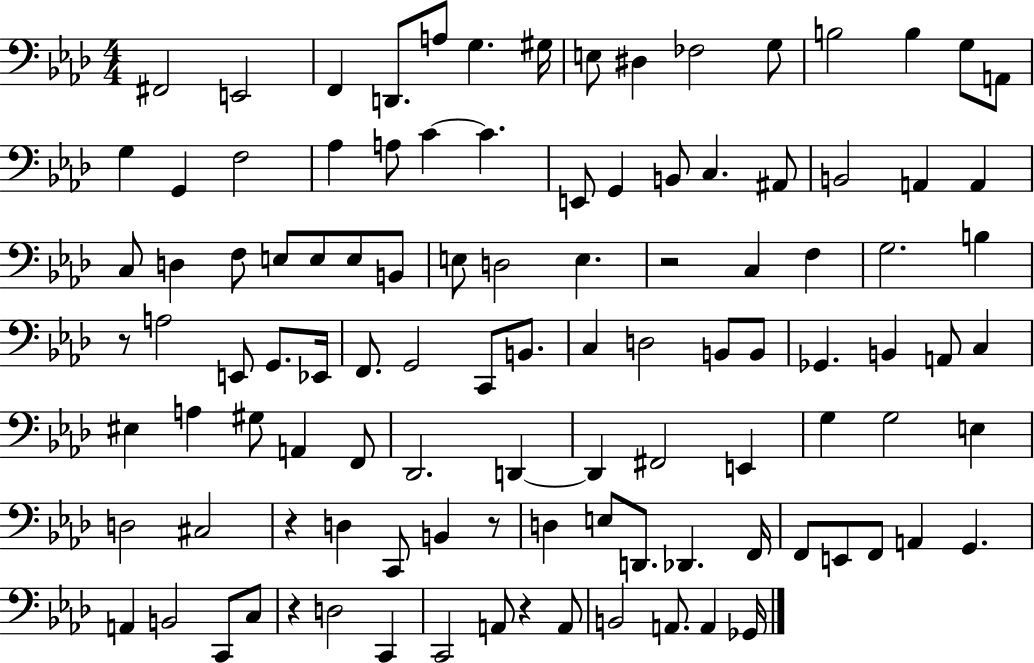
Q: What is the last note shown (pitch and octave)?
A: Gb2